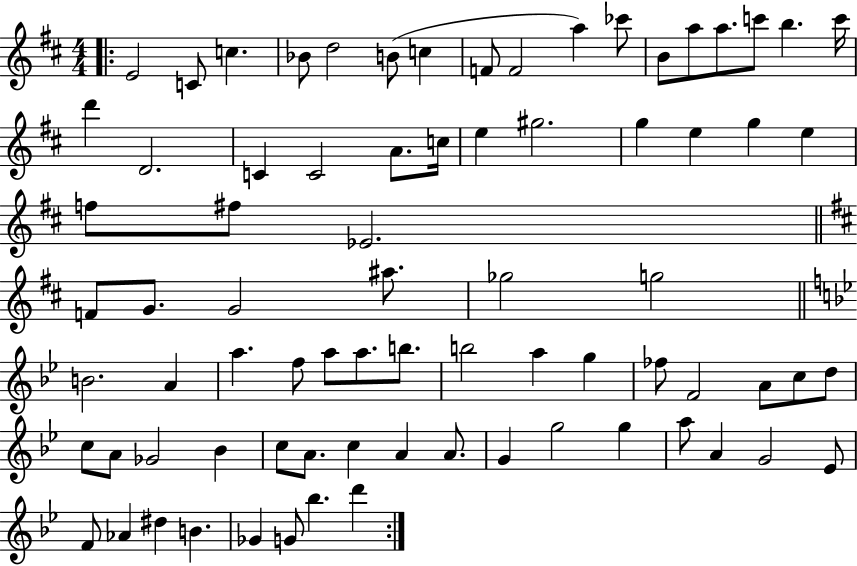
X:1
T:
M:4/4
L:1/8
K:D
|: E4 =C =c3 | _B d4 (=B =c2 | =F =F4 a2) _c' | B a a3/2 =c' b3 =c'/2 |
d'2 D6 | =C2 =C4 A3/2 =c/2 | e2 ^g6 | g2 e2 g2 e2 |
=f ^f _E6 ||
K:Bm
=F G3/2 G4 ^a3/2 | _g4 =g4 ||
K:Bb
=B6 A2 | a3 f a a3/2 =b3/2 | =b4 a2 g2 | _f =F4 A c d |
c A _G4 B2 | c A3/2 c2 A2 A3/2 | G2 g4 g2 | a A2 G4 E |
F _A2 ^d2 =B3 | _G2 =G b3 d'2 :|